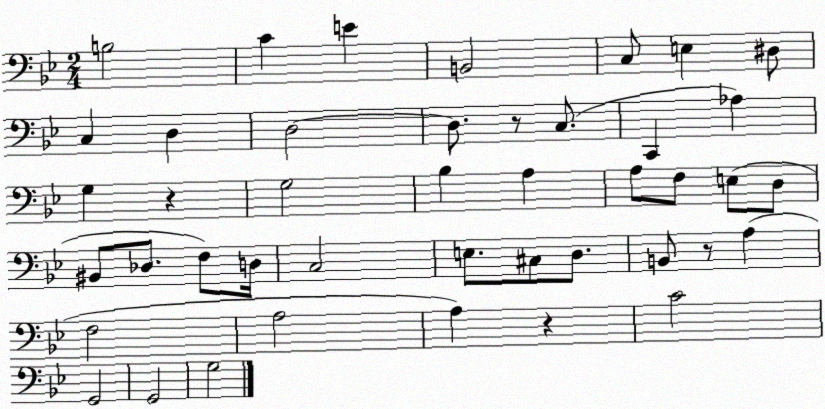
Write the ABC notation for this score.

X:1
T:
M:2/4
L:1/8
K:Bb clef=bass
=B,4 | C2 =E2 | =B,,4 | C, =E,2 ^D, |
C,2 D,2 | D,4- | D,3/2 z (C,3/2 | C,,2 _A,2) |
G,2 z2 | G,4 | B,2 A,2 | A, F, (=E, D, |
^B,, _D,3/2 F,) =D,/2 | C,4 | =E,3/2 ^C, D,3/2 | =B,, z (A,2 |
F,4 | A,4 | A,2) z2 | C4 |
G,,4 | G,,4 | G,4 |]